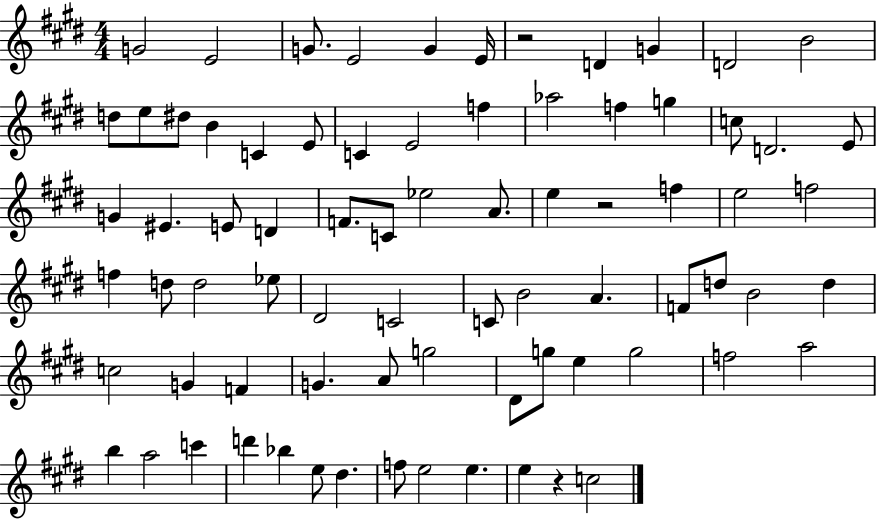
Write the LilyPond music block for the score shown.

{
  \clef treble
  \numericTimeSignature
  \time 4/4
  \key e \major
  g'2 e'2 | g'8. e'2 g'4 e'16 | r2 d'4 g'4 | d'2 b'2 | \break d''8 e''8 dis''8 b'4 c'4 e'8 | c'4 e'2 f''4 | aes''2 f''4 g''4 | c''8 d'2. e'8 | \break g'4 eis'4. e'8 d'4 | f'8. c'8 ees''2 a'8. | e''4 r2 f''4 | e''2 f''2 | \break f''4 d''8 d''2 ees''8 | dis'2 c'2 | c'8 b'2 a'4. | f'8 d''8 b'2 d''4 | \break c''2 g'4 f'4 | g'4. a'8 g''2 | dis'8 g''8 e''4 g''2 | f''2 a''2 | \break b''4 a''2 c'''4 | d'''4 bes''4 e''8 dis''4. | f''8 e''2 e''4. | e''4 r4 c''2 | \break \bar "|."
}